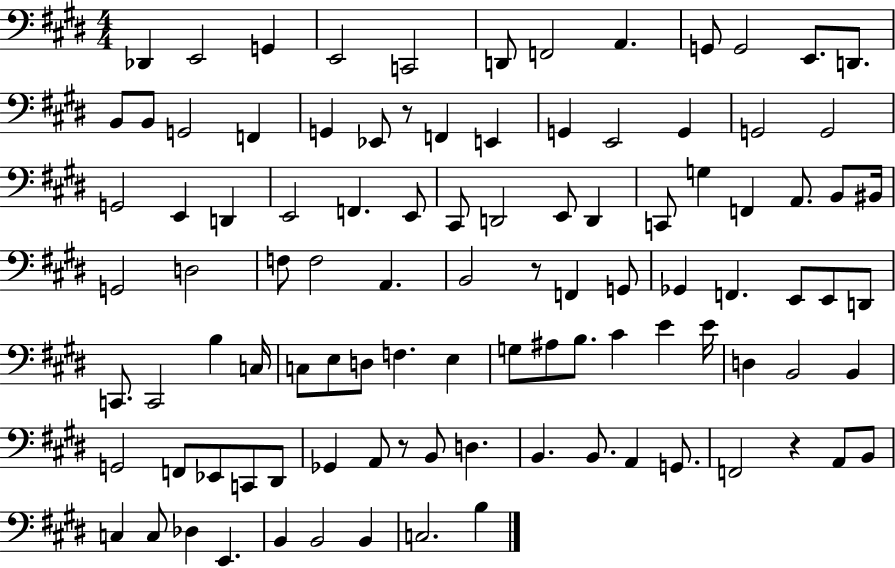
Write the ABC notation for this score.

X:1
T:
M:4/4
L:1/8
K:E clef=bass
_D,,2 E,,4 =G,,2 | E,,4 =C,,4 | =D,, =F,,4 A,,3 | =G,, =G,,4 E,,3/2 =D,,3/2 |
B,, B,, =G,,4 =F,,2 | =G,,2 _E,, z =F,,2 =E,,2 | =G,,2 E,,4 =G,,2 | =G,,4 =G,,4 |
=G,,4 E,,2 =D,,2 | E,,4 =F,,3 E,, | C,, =D,,4 E,, =D,,2 | =C,, =G,2 =F,,2 A,,3/2 B,, ^B,,/2 |
=G,,4 =D,4 | =F, =F,4 A,,3 | B,,4 z =F,,2 =G,, | _G,,2 =F,,3 E,, E,, =D,, |
=C,,3/2 =C,,4 B,2 =C,/2 | =C, E, =D, =F,3 E,2 | =G, ^A, B,3/2 C2 E2 E/2 | =D,2 B,,4 B,,2 |
=G,,4 =F,, _E,, =C,, D,, | _G,,2 A,, z B,, =D,3 | B,,3 B,,3/2 A,,2 =G,,3/2 | =F,,4 z2 A,, B,, |
=C,2 =C, _D,2 E,,3 | B,,2 B,,4 B,,2 | =C,6 B,2 |]